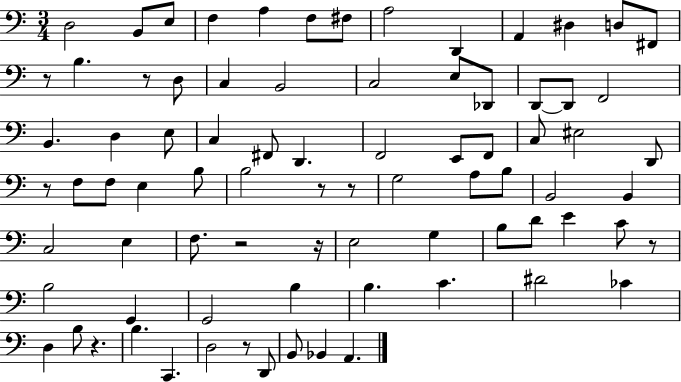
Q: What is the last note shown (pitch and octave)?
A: A2